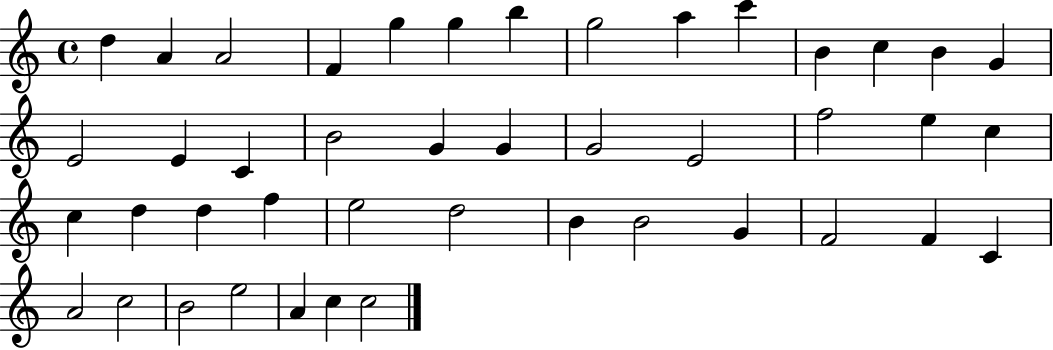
{
  \clef treble
  \time 4/4
  \defaultTimeSignature
  \key c \major
  d''4 a'4 a'2 | f'4 g''4 g''4 b''4 | g''2 a''4 c'''4 | b'4 c''4 b'4 g'4 | \break e'2 e'4 c'4 | b'2 g'4 g'4 | g'2 e'2 | f''2 e''4 c''4 | \break c''4 d''4 d''4 f''4 | e''2 d''2 | b'4 b'2 g'4 | f'2 f'4 c'4 | \break a'2 c''2 | b'2 e''2 | a'4 c''4 c''2 | \bar "|."
}